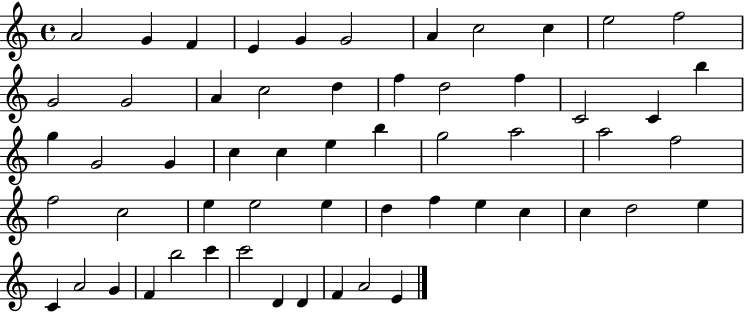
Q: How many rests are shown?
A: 0